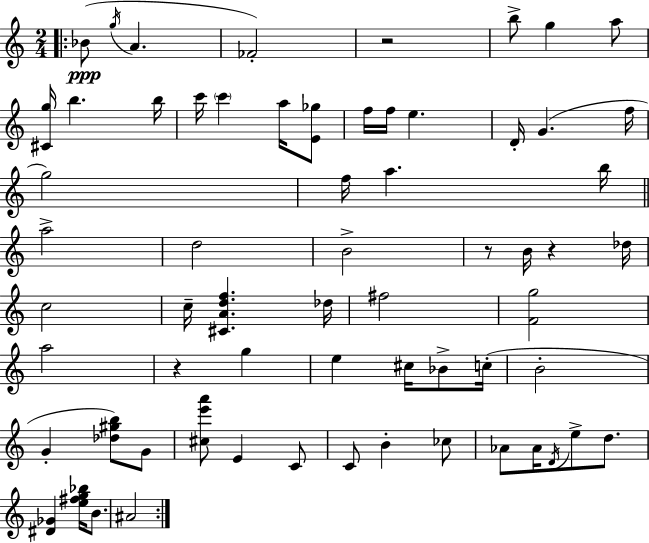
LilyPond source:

{
  \clef treble
  \numericTimeSignature
  \time 2/4
  \key a \minor
  \repeat volta 2 { \bar ".|:" bes'8(\ppp \acciaccatura { g''16 } a'4. | fes'2-.) | r2 | b''8-> g''4 a''8 | \break <cis' g''>16 b''4. b''16 | c'''16 \parenthesize c'''4 a''16 <e' ges''>8 | f''16 f''16 e''4. | d'16-. g'4.( f''16 | \break g''2) | f''16 a''4. b''16 | \bar "||" \break \key c \major a''2-> | d''2 | b'2-> | r8 b'16 r4 des''16 | \break c''2 | c''16-- <cis' a' d'' f''>4. des''16 | fis''2 | <f' g''>2 | \break a''2 | r4 g''4 | e''4 cis''16 bes'8-> c''16-.( | b'2-. | \break g'4-. <des'' gis'' b''>8) g'8 | <cis'' e''' a'''>8 e'4 c'8 | c'8 b'4-. ces''8 | aes'8 aes'16 \acciaccatura { d'16 } e''8-> d''8. | \break <dis' ges'>4 <e'' fis'' g'' bes''>16 b'8. | ais'2 | }
}